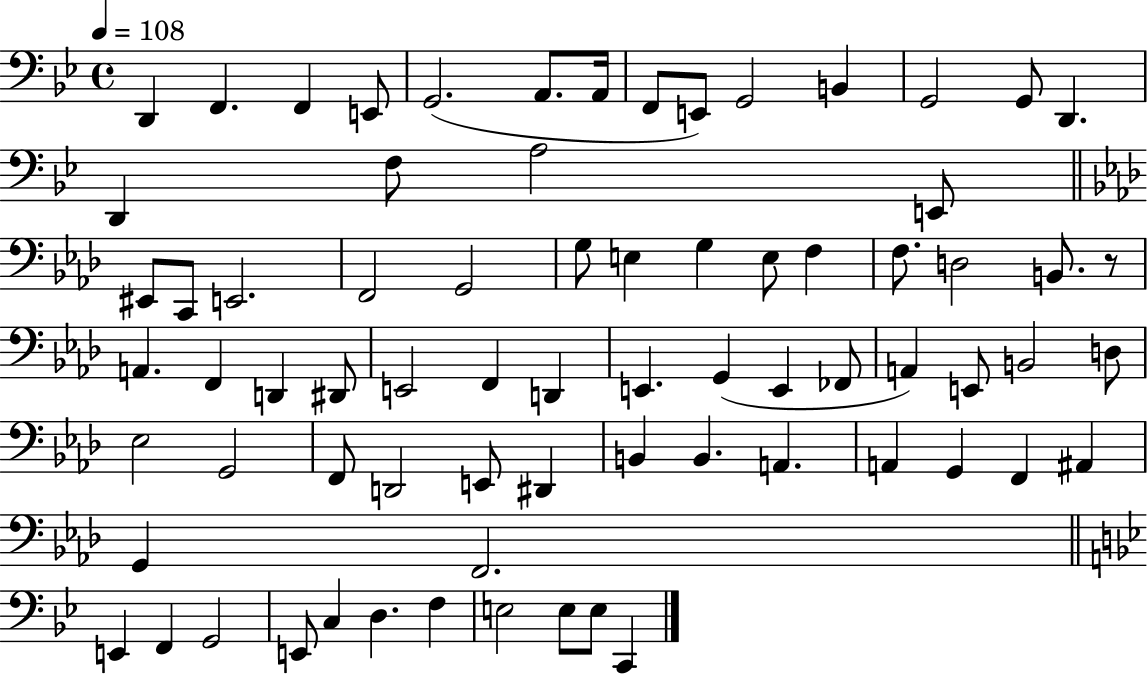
{
  \clef bass
  \time 4/4
  \defaultTimeSignature
  \key bes \major
  \tempo 4 = 108
  d,4 f,4. f,4 e,8 | g,2.( a,8. a,16 | f,8 e,8) g,2 b,4 | g,2 g,8 d,4. | \break d,4 f8 a2 e,8 | \bar "||" \break \key aes \major eis,8 c,8 e,2. | f,2 g,2 | g8 e4 g4 e8 f4 | f8. d2 b,8. r8 | \break a,4. f,4 d,4 dis,8 | e,2 f,4 d,4 | e,4. g,4( e,4 fes,8 | a,4) e,8 b,2 d8 | \break ees2 g,2 | f,8 d,2 e,8 dis,4 | b,4 b,4. a,4. | a,4 g,4 f,4 ais,4 | \break g,4 f,2. | \bar "||" \break \key g \minor e,4 f,4 g,2 | e,8 c4 d4. f4 | e2 e8 e8 c,4 | \bar "|."
}